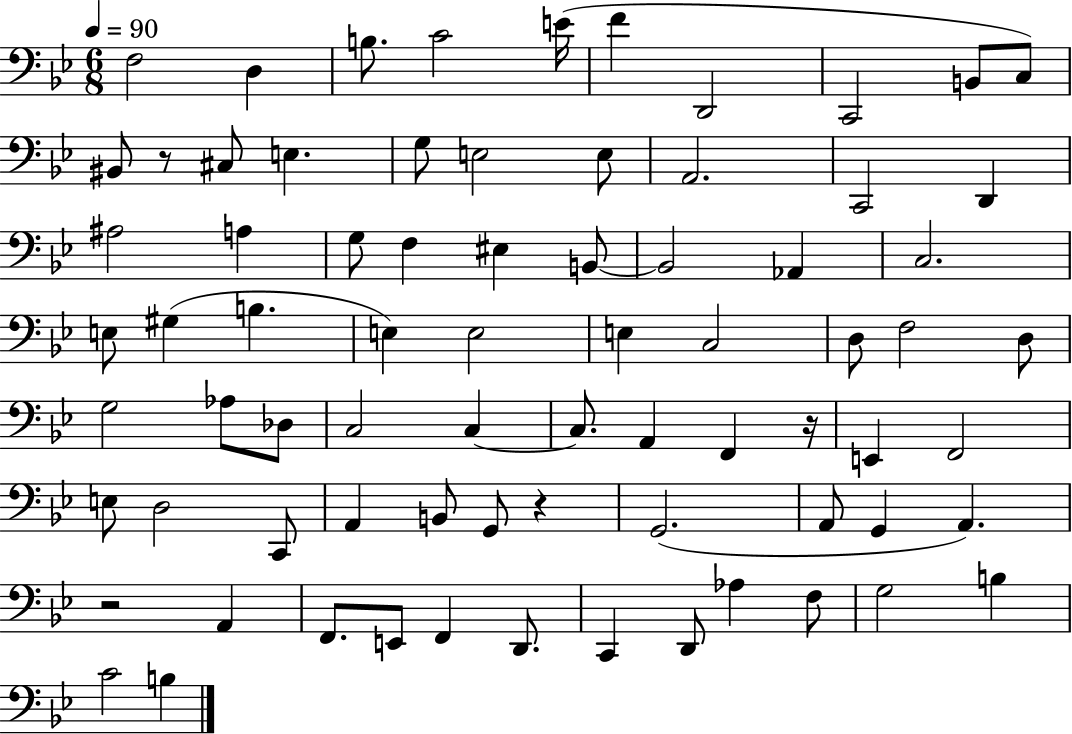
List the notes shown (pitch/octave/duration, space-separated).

F3/h D3/q B3/e. C4/h E4/s F4/q D2/h C2/h B2/e C3/e B#2/e R/e C#3/e E3/q. G3/e E3/h E3/e A2/h. C2/h D2/q A#3/h A3/q G3/e F3/q E#3/q B2/e B2/h Ab2/q C3/h. E3/e G#3/q B3/q. E3/q E3/h E3/q C3/h D3/e F3/h D3/e G3/h Ab3/e Db3/e C3/h C3/q C3/e. A2/q F2/q R/s E2/q F2/h E3/e D3/h C2/e A2/q B2/e G2/e R/q G2/h. A2/e G2/q A2/q. R/h A2/q F2/e. E2/e F2/q D2/e. C2/q D2/e Ab3/q F3/e G3/h B3/q C4/h B3/q